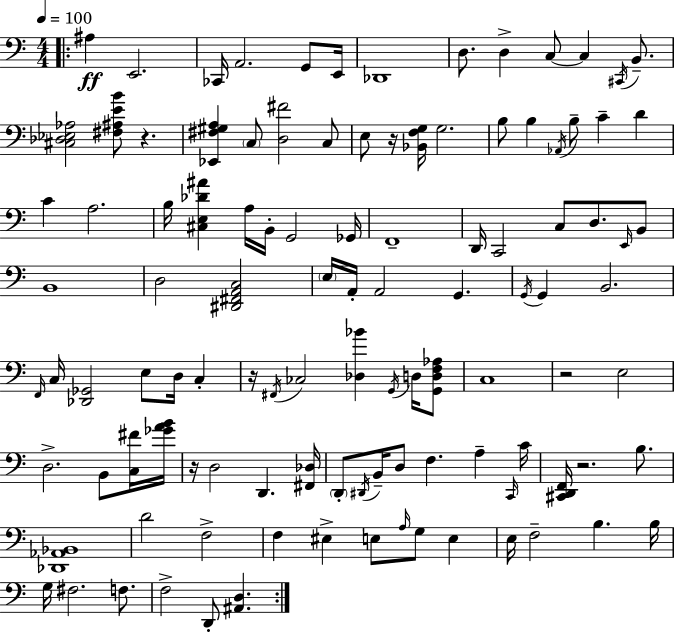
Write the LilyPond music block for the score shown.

{
  \clef bass
  \numericTimeSignature
  \time 4/4
  \key a \minor
  \tempo 4 = 100
  \repeat volta 2 { \bar ".|:" ais4\ff e,2. | ces,16 a,2. g,8 e,16 | des,1 | d8. d4-> c8~ c4 \acciaccatura { cis,16 } b,8.-- | \break <cis des ees aes>2 <fis ais e' b'>8 r4. | <ees, fis gis a>4 \parenthesize c8 <d fis'>2 c8 | e8 r16 <bes, f g>16 g2. | b8 b4 \acciaccatura { aes,16 } b8-- c'4-- d'4 | \break c'4 a2. | b16 <cis e des' ais'>4 a16 b,16-. g,2 ges,16 | f,1-- | d,16 c,2 c8 d8. \grace { e,16 } b,8 | \break b,1 | d2 <dis, fis, a, c>2 | \parenthesize e16 a,16-. a,2 g,4. | \acciaccatura { g,16 } g,4 b,2. | \break \grace { f,16 } c16 <des, ges,>2 e8 d16 c4-. | r16 \acciaccatura { fis,16 } ces2 <des bes'>4 \acciaccatura { g,16 } d16 <g, d f aes>8 | c1 | r2 e2 | \break d2.-> b,8 <c fis'>16 <ges' a' b'>16 | r16 d2 d,4. <fis, des>16 | \parenthesize d,8-. \acciaccatura { dis,16 } b,16-- d8 f4. a4-- \grace { c,16 } c'16 | <cis, d, f,>16 r2. b8. | \break <des, aes, bes,>1 | d'2 f2-> | f4 eis4-> e8 \grace { a16 } g8 e4 | e16 f2-- b4. b16 | \break g16 fis2. f8. | f2-> d,8-. <ais, d>4. | }
}